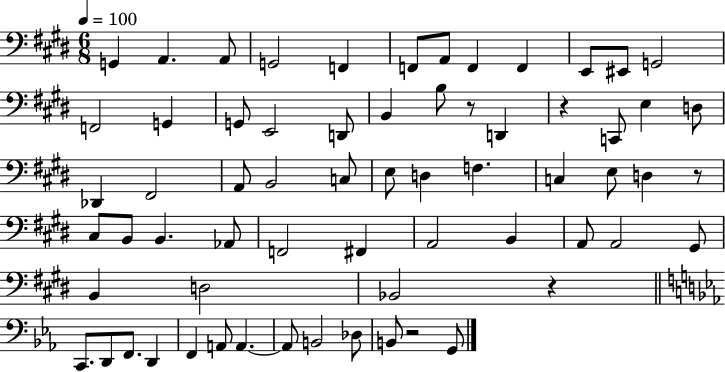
{
  \clef bass
  \numericTimeSignature
  \time 6/8
  \key e \major
  \tempo 4 = 100
  g,4 a,4. a,8 | g,2 f,4 | f,8 a,8 f,4 f,4 | e,8 eis,8 g,2 | \break f,2 g,4 | g,8 e,2 d,8 | b,4 b8 r8 d,4 | r4 c,8 e4 d8 | \break des,4 fis,2 | a,8 b,2 c8 | e8 d4 f4. | c4 e8 d4 r8 | \break cis8 b,8 b,4. aes,8 | f,2 fis,4 | a,2 b,4 | a,8 a,2 gis,8 | \break b,4 d2 | bes,2 r4 | \bar "||" \break \key ees \major c,8. d,8 f,8. d,4 | f,4 a,8 a,4.~ | a,8 b,2 des8 | b,8 r2 g,8 | \break \bar "|."
}